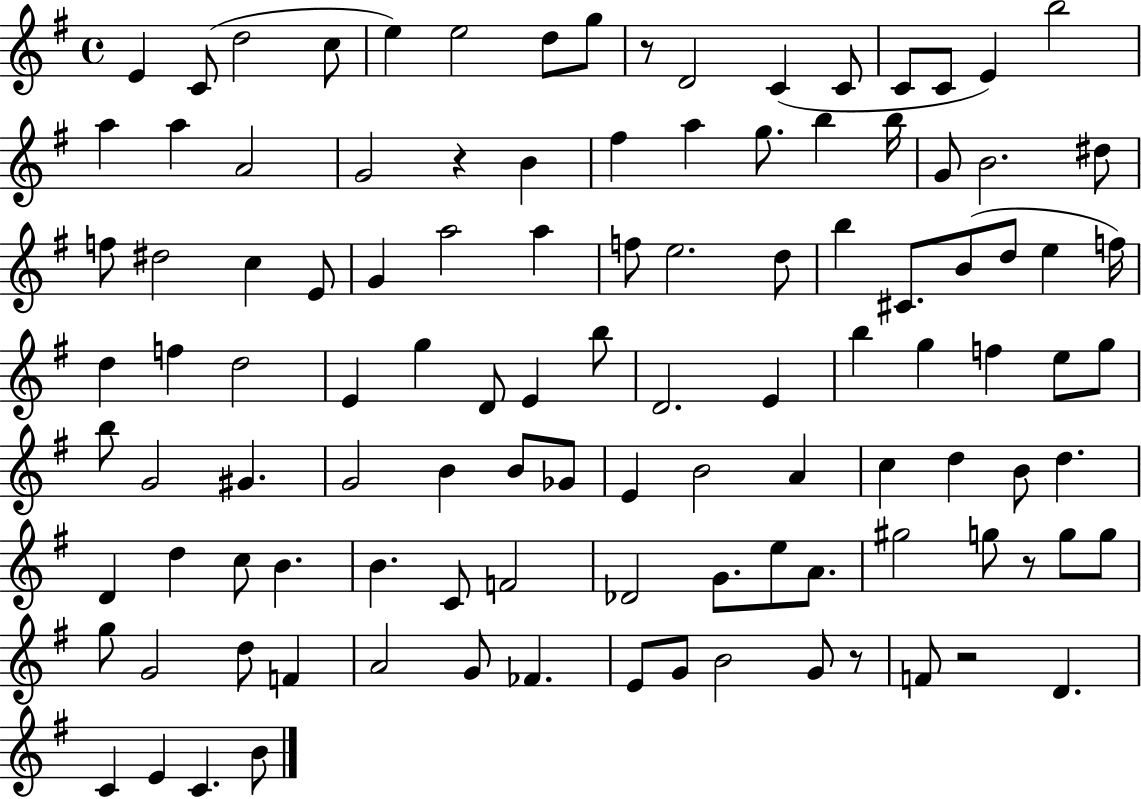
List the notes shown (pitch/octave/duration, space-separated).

E4/q C4/e D5/h C5/e E5/q E5/h D5/e G5/e R/e D4/h C4/q C4/e C4/e C4/e E4/q B5/h A5/q A5/q A4/h G4/h R/q B4/q F#5/q A5/q G5/e. B5/q B5/s G4/e B4/h. D#5/e F5/e D#5/h C5/q E4/e G4/q A5/h A5/q F5/e E5/h. D5/e B5/q C#4/e. B4/e D5/e E5/q F5/s D5/q F5/q D5/h E4/q G5/q D4/e E4/q B5/e D4/h. E4/q B5/q G5/q F5/q E5/e G5/e B5/e G4/h G#4/q. G4/h B4/q B4/e Gb4/e E4/q B4/h A4/q C5/q D5/q B4/e D5/q. D4/q D5/q C5/e B4/q. B4/q. C4/e F4/h Db4/h G4/e. E5/e A4/e. G#5/h G5/e R/e G5/e G5/e G5/e G4/h D5/e F4/q A4/h G4/e Fb4/q. E4/e G4/e B4/h G4/e R/e F4/e R/h D4/q. C4/q E4/q C4/q. B4/e